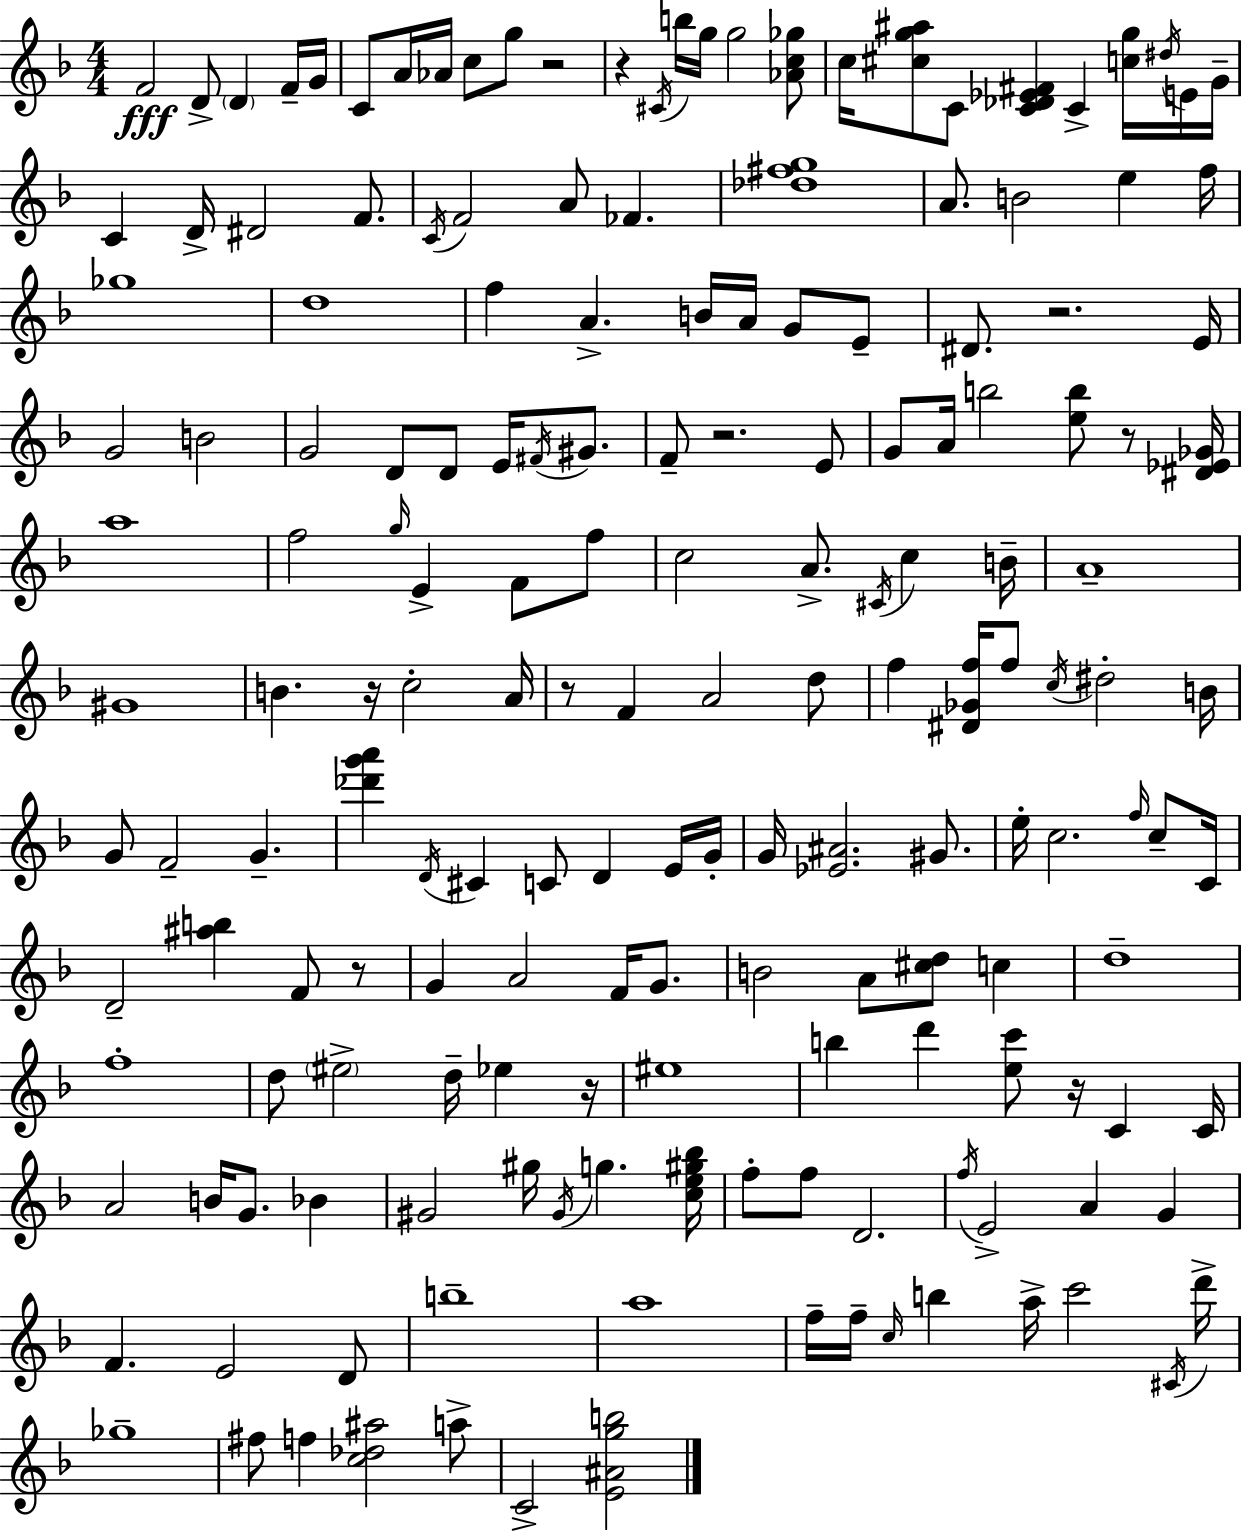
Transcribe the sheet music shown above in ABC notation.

X:1
T:
M:4/4
L:1/8
K:F
!fff!F4 !accent!D D2 !tenuto!F/2 G/2 | C A/2 _A/2 c g z4 | z2 {/^C/2} =b/2 g/2 g4 [_A=c_g] | c/2 [^cg^a] =C [=C_D_E^F]2 !accent!=C2 [=cg]/2 {/^d/2} =E/2 !tenuto!G/2 |
C2 !accent!D/2 ^D4 F3/2 | {/C/2} F4 A _F3 | [_d^fg]8 | A3/2 =B4 e2 f/2 |
_g8 | d8 | f2 !accent!A3 =B/2 A/2 G !tenuto!E | ^D3/2 z6 E/2 |
G4 =B4 | G4 D D E/2 {/^F/2} ^G3/2 | !tenuto!F z6 E | G A/2 =b4 [e=b] z [^D_E_G]/2 |
a8 | f4 {g/2} !accent!E2 F f | c4 !accent!A3/2 {/^C/2} =c2 !tenuto!=B/2 | !tenuto!A8 |
^G8 | =B3 z/2 .c4 A/2 | z F2 A4 d | f2 [^D_Gf]/2 f {/c/2} .^d4 =B/2 |
G !tenuto!F4 !tenuto!G3 | [_d'g'a']2 {/=D/2} ^C2 =C =D2 E/2 .G/2 | G/2 [_E^A]6 ^G3/2 | .e/2 c6 {f/2} !tenuto!c C/2 |
!tenuto!D4 [^a=b]2 F z | G2 A4 F/2 G3/2 | =B4 A [^cd] =c2 | !tenuto!d8 |
.f8 | d !accent!^e4 !tenuto!d/2 _e2 z/2 | ^e8 | =b2 d'2 [ec'] z/2 C2 C/2 |
A4 =B/2 G3/2 _B2 | ^G4 ^g/2 {/^G/2} =g3 [ce^gb]/2 | .f f D6 | {/f/2} !accent!E4 A2 G2 |
F3 E4 D | !tenuto!=b8 | a8 | !tenuto!f/2 !tenuto!f/2 {c/2} =b2 !accent!a/2 c'4 {/^C/2} !accent!d'/2 |
!tenuto!_g8 | ^f =f2 [c_d^a]4 !accent!=a | !accent!C4 [E^Ag=b]4 |]